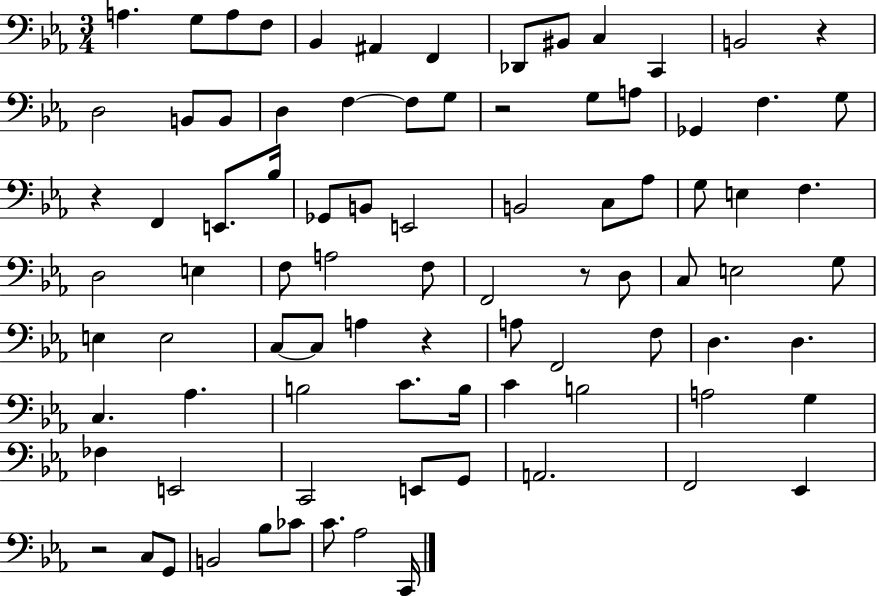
A3/q. G3/e A3/e F3/e Bb2/q A#2/q F2/q Db2/e B#2/e C3/q C2/q B2/h R/q D3/h B2/e B2/e D3/q F3/q F3/e G3/e R/h G3/e A3/e Gb2/q F3/q. G3/e R/q F2/q E2/e. Bb3/s Gb2/e B2/e E2/h B2/h C3/e Ab3/e G3/e E3/q F3/q. D3/h E3/q F3/e A3/h F3/e F2/h R/e D3/e C3/e E3/h G3/e E3/q E3/h C3/e C3/e A3/q R/q A3/e F2/h F3/e D3/q. D3/q. C3/q. Ab3/q. B3/h C4/e. B3/s C4/q B3/h A3/h G3/q Fb3/q E2/h C2/h E2/e G2/e A2/h. F2/h Eb2/q R/h C3/e G2/e B2/h Bb3/e Cb4/e C4/e. Ab3/h C2/s